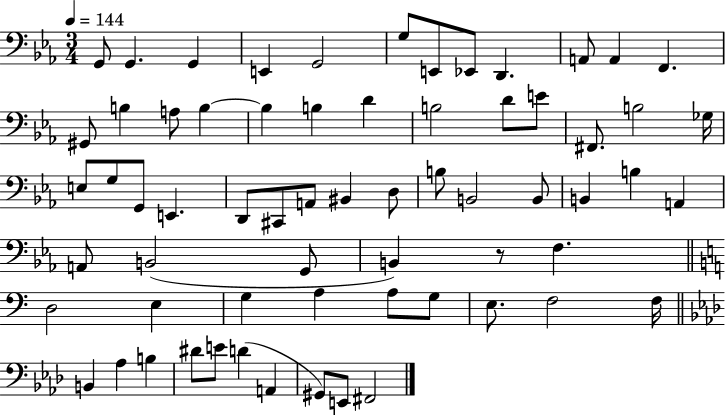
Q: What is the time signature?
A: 3/4